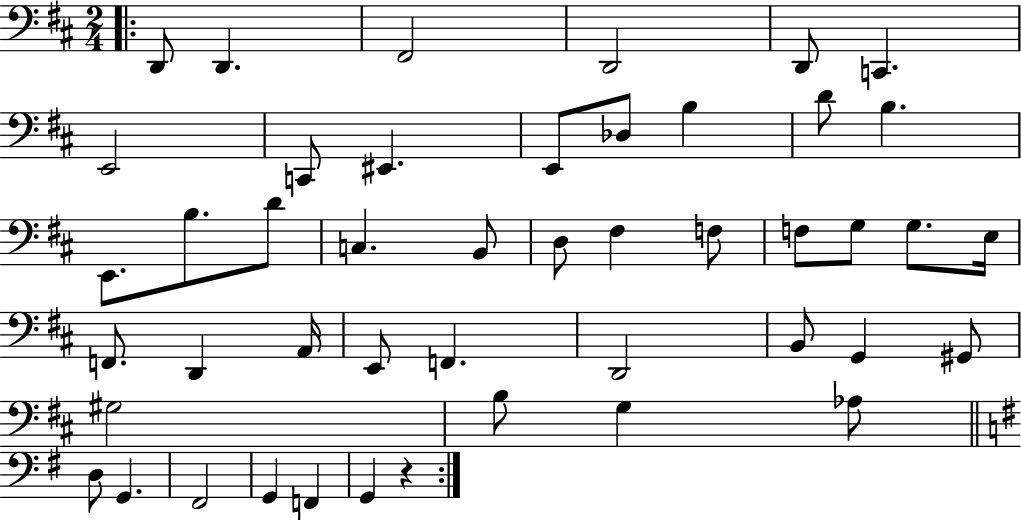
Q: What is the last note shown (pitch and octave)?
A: G2